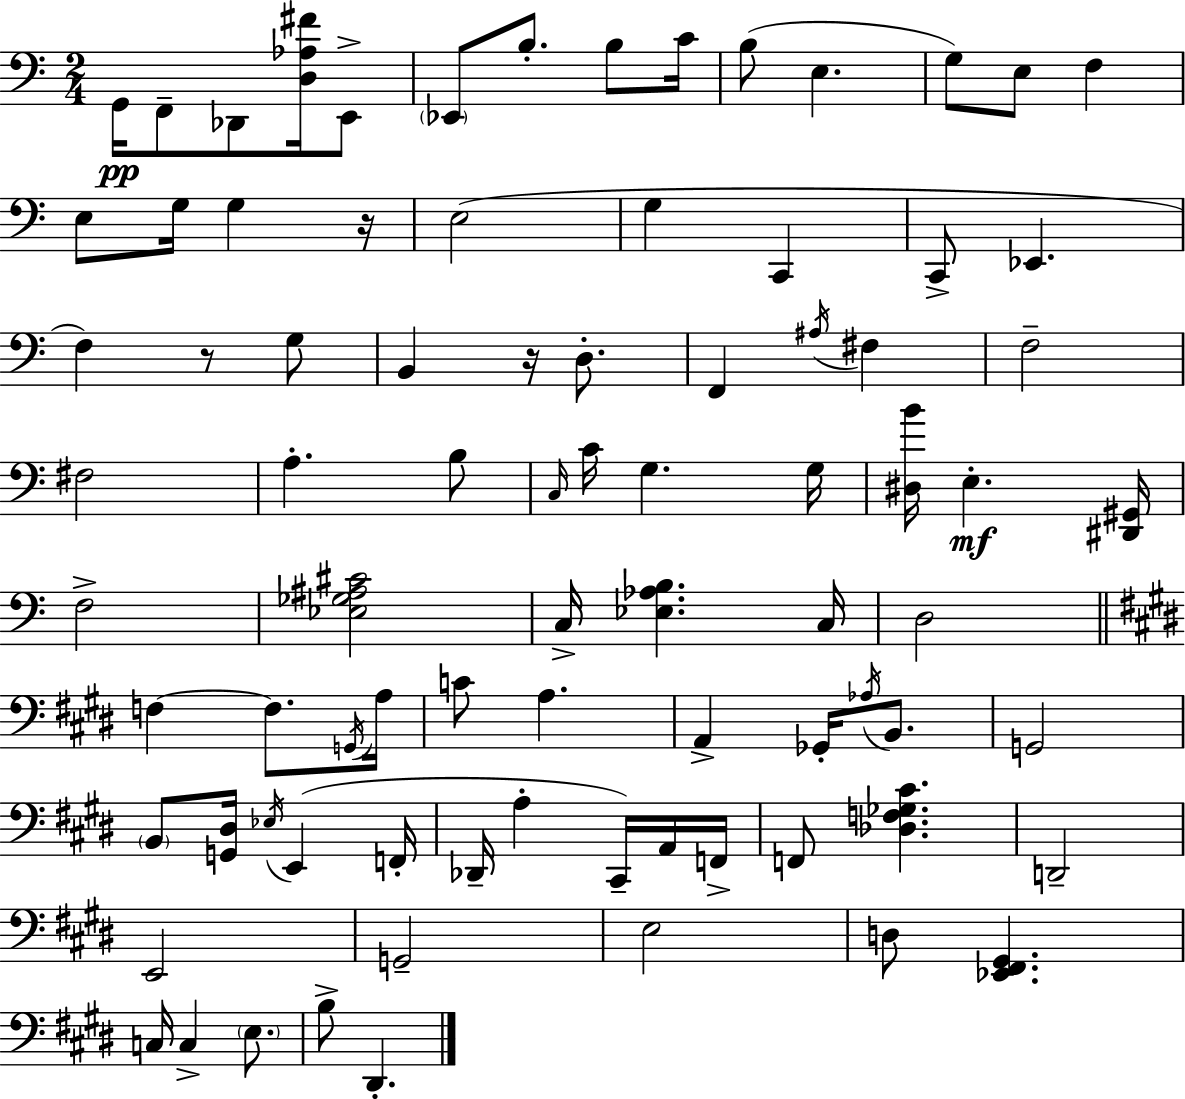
G2/s F2/e Db2/e [D3,Ab3,F#4]/s E2/e Eb2/e B3/e. B3/e C4/s B3/e E3/q. G3/e E3/e F3/q E3/e G3/s G3/q R/s E3/h G3/q C2/q C2/e Eb2/q. F3/q R/e G3/e B2/q R/s D3/e. F2/q {A#3/s} F#3/q F3/h F#3/h A3/q. B3/e {C3/s} C4/s G3/q. G3/s [D#3,B4]/s E3/q. [D#2,G#2]/s F3/h [Eb3,Gb3,A#3,C#4]/h C3/s [Eb3,Ab3,B3]/q. C3/s D3/h F3/q F3/e. {G2/s} A3/s C4/e A3/q. A2/q Gb2/s {Ab3/s} B2/e. G2/h B2/e [G2,D#3]/s {Eb3/s} E2/q F2/s Db2/s A3/q C#2/s A2/s F2/s F2/e [Db3,F3,Gb3,C#4]/q. D2/h E2/h G2/h E3/h D3/e [Eb2,F#2,G#2]/q. C3/s C3/q E3/e. B3/e D#2/q.